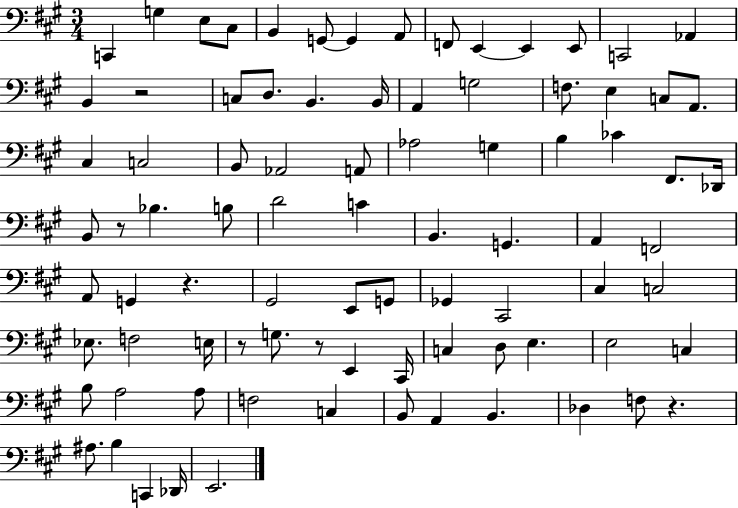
{
  \clef bass
  \numericTimeSignature
  \time 3/4
  \key a \major
  c,4 g4 e8 cis8 | b,4 g,8~ g,4 a,8 | f,8 e,4~ e,4 e,8 | c,2 aes,4 | \break b,4 r2 | c8 d8. b,4. b,16 | a,4 g2 | f8. e4 c8 a,8. | \break cis4 c2 | b,8 aes,2 a,8 | aes2 g4 | b4 ces'4 fis,8. des,16 | \break b,8 r8 bes4. b8 | d'2 c'4 | b,4. g,4. | a,4 f,2 | \break a,8 g,4 r4. | gis,2 e,8 g,8 | ges,4 cis,2 | cis4 c2 | \break ees8. f2 e16 | r8 g8. r8 e,4 cis,16 | c4 d8 e4. | e2 c4 | \break b8 a2 a8 | f2 c4 | b,8 a,4 b,4. | des4 f8 r4. | \break ais8. b4 c,4 des,16 | e,2. | \bar "|."
}